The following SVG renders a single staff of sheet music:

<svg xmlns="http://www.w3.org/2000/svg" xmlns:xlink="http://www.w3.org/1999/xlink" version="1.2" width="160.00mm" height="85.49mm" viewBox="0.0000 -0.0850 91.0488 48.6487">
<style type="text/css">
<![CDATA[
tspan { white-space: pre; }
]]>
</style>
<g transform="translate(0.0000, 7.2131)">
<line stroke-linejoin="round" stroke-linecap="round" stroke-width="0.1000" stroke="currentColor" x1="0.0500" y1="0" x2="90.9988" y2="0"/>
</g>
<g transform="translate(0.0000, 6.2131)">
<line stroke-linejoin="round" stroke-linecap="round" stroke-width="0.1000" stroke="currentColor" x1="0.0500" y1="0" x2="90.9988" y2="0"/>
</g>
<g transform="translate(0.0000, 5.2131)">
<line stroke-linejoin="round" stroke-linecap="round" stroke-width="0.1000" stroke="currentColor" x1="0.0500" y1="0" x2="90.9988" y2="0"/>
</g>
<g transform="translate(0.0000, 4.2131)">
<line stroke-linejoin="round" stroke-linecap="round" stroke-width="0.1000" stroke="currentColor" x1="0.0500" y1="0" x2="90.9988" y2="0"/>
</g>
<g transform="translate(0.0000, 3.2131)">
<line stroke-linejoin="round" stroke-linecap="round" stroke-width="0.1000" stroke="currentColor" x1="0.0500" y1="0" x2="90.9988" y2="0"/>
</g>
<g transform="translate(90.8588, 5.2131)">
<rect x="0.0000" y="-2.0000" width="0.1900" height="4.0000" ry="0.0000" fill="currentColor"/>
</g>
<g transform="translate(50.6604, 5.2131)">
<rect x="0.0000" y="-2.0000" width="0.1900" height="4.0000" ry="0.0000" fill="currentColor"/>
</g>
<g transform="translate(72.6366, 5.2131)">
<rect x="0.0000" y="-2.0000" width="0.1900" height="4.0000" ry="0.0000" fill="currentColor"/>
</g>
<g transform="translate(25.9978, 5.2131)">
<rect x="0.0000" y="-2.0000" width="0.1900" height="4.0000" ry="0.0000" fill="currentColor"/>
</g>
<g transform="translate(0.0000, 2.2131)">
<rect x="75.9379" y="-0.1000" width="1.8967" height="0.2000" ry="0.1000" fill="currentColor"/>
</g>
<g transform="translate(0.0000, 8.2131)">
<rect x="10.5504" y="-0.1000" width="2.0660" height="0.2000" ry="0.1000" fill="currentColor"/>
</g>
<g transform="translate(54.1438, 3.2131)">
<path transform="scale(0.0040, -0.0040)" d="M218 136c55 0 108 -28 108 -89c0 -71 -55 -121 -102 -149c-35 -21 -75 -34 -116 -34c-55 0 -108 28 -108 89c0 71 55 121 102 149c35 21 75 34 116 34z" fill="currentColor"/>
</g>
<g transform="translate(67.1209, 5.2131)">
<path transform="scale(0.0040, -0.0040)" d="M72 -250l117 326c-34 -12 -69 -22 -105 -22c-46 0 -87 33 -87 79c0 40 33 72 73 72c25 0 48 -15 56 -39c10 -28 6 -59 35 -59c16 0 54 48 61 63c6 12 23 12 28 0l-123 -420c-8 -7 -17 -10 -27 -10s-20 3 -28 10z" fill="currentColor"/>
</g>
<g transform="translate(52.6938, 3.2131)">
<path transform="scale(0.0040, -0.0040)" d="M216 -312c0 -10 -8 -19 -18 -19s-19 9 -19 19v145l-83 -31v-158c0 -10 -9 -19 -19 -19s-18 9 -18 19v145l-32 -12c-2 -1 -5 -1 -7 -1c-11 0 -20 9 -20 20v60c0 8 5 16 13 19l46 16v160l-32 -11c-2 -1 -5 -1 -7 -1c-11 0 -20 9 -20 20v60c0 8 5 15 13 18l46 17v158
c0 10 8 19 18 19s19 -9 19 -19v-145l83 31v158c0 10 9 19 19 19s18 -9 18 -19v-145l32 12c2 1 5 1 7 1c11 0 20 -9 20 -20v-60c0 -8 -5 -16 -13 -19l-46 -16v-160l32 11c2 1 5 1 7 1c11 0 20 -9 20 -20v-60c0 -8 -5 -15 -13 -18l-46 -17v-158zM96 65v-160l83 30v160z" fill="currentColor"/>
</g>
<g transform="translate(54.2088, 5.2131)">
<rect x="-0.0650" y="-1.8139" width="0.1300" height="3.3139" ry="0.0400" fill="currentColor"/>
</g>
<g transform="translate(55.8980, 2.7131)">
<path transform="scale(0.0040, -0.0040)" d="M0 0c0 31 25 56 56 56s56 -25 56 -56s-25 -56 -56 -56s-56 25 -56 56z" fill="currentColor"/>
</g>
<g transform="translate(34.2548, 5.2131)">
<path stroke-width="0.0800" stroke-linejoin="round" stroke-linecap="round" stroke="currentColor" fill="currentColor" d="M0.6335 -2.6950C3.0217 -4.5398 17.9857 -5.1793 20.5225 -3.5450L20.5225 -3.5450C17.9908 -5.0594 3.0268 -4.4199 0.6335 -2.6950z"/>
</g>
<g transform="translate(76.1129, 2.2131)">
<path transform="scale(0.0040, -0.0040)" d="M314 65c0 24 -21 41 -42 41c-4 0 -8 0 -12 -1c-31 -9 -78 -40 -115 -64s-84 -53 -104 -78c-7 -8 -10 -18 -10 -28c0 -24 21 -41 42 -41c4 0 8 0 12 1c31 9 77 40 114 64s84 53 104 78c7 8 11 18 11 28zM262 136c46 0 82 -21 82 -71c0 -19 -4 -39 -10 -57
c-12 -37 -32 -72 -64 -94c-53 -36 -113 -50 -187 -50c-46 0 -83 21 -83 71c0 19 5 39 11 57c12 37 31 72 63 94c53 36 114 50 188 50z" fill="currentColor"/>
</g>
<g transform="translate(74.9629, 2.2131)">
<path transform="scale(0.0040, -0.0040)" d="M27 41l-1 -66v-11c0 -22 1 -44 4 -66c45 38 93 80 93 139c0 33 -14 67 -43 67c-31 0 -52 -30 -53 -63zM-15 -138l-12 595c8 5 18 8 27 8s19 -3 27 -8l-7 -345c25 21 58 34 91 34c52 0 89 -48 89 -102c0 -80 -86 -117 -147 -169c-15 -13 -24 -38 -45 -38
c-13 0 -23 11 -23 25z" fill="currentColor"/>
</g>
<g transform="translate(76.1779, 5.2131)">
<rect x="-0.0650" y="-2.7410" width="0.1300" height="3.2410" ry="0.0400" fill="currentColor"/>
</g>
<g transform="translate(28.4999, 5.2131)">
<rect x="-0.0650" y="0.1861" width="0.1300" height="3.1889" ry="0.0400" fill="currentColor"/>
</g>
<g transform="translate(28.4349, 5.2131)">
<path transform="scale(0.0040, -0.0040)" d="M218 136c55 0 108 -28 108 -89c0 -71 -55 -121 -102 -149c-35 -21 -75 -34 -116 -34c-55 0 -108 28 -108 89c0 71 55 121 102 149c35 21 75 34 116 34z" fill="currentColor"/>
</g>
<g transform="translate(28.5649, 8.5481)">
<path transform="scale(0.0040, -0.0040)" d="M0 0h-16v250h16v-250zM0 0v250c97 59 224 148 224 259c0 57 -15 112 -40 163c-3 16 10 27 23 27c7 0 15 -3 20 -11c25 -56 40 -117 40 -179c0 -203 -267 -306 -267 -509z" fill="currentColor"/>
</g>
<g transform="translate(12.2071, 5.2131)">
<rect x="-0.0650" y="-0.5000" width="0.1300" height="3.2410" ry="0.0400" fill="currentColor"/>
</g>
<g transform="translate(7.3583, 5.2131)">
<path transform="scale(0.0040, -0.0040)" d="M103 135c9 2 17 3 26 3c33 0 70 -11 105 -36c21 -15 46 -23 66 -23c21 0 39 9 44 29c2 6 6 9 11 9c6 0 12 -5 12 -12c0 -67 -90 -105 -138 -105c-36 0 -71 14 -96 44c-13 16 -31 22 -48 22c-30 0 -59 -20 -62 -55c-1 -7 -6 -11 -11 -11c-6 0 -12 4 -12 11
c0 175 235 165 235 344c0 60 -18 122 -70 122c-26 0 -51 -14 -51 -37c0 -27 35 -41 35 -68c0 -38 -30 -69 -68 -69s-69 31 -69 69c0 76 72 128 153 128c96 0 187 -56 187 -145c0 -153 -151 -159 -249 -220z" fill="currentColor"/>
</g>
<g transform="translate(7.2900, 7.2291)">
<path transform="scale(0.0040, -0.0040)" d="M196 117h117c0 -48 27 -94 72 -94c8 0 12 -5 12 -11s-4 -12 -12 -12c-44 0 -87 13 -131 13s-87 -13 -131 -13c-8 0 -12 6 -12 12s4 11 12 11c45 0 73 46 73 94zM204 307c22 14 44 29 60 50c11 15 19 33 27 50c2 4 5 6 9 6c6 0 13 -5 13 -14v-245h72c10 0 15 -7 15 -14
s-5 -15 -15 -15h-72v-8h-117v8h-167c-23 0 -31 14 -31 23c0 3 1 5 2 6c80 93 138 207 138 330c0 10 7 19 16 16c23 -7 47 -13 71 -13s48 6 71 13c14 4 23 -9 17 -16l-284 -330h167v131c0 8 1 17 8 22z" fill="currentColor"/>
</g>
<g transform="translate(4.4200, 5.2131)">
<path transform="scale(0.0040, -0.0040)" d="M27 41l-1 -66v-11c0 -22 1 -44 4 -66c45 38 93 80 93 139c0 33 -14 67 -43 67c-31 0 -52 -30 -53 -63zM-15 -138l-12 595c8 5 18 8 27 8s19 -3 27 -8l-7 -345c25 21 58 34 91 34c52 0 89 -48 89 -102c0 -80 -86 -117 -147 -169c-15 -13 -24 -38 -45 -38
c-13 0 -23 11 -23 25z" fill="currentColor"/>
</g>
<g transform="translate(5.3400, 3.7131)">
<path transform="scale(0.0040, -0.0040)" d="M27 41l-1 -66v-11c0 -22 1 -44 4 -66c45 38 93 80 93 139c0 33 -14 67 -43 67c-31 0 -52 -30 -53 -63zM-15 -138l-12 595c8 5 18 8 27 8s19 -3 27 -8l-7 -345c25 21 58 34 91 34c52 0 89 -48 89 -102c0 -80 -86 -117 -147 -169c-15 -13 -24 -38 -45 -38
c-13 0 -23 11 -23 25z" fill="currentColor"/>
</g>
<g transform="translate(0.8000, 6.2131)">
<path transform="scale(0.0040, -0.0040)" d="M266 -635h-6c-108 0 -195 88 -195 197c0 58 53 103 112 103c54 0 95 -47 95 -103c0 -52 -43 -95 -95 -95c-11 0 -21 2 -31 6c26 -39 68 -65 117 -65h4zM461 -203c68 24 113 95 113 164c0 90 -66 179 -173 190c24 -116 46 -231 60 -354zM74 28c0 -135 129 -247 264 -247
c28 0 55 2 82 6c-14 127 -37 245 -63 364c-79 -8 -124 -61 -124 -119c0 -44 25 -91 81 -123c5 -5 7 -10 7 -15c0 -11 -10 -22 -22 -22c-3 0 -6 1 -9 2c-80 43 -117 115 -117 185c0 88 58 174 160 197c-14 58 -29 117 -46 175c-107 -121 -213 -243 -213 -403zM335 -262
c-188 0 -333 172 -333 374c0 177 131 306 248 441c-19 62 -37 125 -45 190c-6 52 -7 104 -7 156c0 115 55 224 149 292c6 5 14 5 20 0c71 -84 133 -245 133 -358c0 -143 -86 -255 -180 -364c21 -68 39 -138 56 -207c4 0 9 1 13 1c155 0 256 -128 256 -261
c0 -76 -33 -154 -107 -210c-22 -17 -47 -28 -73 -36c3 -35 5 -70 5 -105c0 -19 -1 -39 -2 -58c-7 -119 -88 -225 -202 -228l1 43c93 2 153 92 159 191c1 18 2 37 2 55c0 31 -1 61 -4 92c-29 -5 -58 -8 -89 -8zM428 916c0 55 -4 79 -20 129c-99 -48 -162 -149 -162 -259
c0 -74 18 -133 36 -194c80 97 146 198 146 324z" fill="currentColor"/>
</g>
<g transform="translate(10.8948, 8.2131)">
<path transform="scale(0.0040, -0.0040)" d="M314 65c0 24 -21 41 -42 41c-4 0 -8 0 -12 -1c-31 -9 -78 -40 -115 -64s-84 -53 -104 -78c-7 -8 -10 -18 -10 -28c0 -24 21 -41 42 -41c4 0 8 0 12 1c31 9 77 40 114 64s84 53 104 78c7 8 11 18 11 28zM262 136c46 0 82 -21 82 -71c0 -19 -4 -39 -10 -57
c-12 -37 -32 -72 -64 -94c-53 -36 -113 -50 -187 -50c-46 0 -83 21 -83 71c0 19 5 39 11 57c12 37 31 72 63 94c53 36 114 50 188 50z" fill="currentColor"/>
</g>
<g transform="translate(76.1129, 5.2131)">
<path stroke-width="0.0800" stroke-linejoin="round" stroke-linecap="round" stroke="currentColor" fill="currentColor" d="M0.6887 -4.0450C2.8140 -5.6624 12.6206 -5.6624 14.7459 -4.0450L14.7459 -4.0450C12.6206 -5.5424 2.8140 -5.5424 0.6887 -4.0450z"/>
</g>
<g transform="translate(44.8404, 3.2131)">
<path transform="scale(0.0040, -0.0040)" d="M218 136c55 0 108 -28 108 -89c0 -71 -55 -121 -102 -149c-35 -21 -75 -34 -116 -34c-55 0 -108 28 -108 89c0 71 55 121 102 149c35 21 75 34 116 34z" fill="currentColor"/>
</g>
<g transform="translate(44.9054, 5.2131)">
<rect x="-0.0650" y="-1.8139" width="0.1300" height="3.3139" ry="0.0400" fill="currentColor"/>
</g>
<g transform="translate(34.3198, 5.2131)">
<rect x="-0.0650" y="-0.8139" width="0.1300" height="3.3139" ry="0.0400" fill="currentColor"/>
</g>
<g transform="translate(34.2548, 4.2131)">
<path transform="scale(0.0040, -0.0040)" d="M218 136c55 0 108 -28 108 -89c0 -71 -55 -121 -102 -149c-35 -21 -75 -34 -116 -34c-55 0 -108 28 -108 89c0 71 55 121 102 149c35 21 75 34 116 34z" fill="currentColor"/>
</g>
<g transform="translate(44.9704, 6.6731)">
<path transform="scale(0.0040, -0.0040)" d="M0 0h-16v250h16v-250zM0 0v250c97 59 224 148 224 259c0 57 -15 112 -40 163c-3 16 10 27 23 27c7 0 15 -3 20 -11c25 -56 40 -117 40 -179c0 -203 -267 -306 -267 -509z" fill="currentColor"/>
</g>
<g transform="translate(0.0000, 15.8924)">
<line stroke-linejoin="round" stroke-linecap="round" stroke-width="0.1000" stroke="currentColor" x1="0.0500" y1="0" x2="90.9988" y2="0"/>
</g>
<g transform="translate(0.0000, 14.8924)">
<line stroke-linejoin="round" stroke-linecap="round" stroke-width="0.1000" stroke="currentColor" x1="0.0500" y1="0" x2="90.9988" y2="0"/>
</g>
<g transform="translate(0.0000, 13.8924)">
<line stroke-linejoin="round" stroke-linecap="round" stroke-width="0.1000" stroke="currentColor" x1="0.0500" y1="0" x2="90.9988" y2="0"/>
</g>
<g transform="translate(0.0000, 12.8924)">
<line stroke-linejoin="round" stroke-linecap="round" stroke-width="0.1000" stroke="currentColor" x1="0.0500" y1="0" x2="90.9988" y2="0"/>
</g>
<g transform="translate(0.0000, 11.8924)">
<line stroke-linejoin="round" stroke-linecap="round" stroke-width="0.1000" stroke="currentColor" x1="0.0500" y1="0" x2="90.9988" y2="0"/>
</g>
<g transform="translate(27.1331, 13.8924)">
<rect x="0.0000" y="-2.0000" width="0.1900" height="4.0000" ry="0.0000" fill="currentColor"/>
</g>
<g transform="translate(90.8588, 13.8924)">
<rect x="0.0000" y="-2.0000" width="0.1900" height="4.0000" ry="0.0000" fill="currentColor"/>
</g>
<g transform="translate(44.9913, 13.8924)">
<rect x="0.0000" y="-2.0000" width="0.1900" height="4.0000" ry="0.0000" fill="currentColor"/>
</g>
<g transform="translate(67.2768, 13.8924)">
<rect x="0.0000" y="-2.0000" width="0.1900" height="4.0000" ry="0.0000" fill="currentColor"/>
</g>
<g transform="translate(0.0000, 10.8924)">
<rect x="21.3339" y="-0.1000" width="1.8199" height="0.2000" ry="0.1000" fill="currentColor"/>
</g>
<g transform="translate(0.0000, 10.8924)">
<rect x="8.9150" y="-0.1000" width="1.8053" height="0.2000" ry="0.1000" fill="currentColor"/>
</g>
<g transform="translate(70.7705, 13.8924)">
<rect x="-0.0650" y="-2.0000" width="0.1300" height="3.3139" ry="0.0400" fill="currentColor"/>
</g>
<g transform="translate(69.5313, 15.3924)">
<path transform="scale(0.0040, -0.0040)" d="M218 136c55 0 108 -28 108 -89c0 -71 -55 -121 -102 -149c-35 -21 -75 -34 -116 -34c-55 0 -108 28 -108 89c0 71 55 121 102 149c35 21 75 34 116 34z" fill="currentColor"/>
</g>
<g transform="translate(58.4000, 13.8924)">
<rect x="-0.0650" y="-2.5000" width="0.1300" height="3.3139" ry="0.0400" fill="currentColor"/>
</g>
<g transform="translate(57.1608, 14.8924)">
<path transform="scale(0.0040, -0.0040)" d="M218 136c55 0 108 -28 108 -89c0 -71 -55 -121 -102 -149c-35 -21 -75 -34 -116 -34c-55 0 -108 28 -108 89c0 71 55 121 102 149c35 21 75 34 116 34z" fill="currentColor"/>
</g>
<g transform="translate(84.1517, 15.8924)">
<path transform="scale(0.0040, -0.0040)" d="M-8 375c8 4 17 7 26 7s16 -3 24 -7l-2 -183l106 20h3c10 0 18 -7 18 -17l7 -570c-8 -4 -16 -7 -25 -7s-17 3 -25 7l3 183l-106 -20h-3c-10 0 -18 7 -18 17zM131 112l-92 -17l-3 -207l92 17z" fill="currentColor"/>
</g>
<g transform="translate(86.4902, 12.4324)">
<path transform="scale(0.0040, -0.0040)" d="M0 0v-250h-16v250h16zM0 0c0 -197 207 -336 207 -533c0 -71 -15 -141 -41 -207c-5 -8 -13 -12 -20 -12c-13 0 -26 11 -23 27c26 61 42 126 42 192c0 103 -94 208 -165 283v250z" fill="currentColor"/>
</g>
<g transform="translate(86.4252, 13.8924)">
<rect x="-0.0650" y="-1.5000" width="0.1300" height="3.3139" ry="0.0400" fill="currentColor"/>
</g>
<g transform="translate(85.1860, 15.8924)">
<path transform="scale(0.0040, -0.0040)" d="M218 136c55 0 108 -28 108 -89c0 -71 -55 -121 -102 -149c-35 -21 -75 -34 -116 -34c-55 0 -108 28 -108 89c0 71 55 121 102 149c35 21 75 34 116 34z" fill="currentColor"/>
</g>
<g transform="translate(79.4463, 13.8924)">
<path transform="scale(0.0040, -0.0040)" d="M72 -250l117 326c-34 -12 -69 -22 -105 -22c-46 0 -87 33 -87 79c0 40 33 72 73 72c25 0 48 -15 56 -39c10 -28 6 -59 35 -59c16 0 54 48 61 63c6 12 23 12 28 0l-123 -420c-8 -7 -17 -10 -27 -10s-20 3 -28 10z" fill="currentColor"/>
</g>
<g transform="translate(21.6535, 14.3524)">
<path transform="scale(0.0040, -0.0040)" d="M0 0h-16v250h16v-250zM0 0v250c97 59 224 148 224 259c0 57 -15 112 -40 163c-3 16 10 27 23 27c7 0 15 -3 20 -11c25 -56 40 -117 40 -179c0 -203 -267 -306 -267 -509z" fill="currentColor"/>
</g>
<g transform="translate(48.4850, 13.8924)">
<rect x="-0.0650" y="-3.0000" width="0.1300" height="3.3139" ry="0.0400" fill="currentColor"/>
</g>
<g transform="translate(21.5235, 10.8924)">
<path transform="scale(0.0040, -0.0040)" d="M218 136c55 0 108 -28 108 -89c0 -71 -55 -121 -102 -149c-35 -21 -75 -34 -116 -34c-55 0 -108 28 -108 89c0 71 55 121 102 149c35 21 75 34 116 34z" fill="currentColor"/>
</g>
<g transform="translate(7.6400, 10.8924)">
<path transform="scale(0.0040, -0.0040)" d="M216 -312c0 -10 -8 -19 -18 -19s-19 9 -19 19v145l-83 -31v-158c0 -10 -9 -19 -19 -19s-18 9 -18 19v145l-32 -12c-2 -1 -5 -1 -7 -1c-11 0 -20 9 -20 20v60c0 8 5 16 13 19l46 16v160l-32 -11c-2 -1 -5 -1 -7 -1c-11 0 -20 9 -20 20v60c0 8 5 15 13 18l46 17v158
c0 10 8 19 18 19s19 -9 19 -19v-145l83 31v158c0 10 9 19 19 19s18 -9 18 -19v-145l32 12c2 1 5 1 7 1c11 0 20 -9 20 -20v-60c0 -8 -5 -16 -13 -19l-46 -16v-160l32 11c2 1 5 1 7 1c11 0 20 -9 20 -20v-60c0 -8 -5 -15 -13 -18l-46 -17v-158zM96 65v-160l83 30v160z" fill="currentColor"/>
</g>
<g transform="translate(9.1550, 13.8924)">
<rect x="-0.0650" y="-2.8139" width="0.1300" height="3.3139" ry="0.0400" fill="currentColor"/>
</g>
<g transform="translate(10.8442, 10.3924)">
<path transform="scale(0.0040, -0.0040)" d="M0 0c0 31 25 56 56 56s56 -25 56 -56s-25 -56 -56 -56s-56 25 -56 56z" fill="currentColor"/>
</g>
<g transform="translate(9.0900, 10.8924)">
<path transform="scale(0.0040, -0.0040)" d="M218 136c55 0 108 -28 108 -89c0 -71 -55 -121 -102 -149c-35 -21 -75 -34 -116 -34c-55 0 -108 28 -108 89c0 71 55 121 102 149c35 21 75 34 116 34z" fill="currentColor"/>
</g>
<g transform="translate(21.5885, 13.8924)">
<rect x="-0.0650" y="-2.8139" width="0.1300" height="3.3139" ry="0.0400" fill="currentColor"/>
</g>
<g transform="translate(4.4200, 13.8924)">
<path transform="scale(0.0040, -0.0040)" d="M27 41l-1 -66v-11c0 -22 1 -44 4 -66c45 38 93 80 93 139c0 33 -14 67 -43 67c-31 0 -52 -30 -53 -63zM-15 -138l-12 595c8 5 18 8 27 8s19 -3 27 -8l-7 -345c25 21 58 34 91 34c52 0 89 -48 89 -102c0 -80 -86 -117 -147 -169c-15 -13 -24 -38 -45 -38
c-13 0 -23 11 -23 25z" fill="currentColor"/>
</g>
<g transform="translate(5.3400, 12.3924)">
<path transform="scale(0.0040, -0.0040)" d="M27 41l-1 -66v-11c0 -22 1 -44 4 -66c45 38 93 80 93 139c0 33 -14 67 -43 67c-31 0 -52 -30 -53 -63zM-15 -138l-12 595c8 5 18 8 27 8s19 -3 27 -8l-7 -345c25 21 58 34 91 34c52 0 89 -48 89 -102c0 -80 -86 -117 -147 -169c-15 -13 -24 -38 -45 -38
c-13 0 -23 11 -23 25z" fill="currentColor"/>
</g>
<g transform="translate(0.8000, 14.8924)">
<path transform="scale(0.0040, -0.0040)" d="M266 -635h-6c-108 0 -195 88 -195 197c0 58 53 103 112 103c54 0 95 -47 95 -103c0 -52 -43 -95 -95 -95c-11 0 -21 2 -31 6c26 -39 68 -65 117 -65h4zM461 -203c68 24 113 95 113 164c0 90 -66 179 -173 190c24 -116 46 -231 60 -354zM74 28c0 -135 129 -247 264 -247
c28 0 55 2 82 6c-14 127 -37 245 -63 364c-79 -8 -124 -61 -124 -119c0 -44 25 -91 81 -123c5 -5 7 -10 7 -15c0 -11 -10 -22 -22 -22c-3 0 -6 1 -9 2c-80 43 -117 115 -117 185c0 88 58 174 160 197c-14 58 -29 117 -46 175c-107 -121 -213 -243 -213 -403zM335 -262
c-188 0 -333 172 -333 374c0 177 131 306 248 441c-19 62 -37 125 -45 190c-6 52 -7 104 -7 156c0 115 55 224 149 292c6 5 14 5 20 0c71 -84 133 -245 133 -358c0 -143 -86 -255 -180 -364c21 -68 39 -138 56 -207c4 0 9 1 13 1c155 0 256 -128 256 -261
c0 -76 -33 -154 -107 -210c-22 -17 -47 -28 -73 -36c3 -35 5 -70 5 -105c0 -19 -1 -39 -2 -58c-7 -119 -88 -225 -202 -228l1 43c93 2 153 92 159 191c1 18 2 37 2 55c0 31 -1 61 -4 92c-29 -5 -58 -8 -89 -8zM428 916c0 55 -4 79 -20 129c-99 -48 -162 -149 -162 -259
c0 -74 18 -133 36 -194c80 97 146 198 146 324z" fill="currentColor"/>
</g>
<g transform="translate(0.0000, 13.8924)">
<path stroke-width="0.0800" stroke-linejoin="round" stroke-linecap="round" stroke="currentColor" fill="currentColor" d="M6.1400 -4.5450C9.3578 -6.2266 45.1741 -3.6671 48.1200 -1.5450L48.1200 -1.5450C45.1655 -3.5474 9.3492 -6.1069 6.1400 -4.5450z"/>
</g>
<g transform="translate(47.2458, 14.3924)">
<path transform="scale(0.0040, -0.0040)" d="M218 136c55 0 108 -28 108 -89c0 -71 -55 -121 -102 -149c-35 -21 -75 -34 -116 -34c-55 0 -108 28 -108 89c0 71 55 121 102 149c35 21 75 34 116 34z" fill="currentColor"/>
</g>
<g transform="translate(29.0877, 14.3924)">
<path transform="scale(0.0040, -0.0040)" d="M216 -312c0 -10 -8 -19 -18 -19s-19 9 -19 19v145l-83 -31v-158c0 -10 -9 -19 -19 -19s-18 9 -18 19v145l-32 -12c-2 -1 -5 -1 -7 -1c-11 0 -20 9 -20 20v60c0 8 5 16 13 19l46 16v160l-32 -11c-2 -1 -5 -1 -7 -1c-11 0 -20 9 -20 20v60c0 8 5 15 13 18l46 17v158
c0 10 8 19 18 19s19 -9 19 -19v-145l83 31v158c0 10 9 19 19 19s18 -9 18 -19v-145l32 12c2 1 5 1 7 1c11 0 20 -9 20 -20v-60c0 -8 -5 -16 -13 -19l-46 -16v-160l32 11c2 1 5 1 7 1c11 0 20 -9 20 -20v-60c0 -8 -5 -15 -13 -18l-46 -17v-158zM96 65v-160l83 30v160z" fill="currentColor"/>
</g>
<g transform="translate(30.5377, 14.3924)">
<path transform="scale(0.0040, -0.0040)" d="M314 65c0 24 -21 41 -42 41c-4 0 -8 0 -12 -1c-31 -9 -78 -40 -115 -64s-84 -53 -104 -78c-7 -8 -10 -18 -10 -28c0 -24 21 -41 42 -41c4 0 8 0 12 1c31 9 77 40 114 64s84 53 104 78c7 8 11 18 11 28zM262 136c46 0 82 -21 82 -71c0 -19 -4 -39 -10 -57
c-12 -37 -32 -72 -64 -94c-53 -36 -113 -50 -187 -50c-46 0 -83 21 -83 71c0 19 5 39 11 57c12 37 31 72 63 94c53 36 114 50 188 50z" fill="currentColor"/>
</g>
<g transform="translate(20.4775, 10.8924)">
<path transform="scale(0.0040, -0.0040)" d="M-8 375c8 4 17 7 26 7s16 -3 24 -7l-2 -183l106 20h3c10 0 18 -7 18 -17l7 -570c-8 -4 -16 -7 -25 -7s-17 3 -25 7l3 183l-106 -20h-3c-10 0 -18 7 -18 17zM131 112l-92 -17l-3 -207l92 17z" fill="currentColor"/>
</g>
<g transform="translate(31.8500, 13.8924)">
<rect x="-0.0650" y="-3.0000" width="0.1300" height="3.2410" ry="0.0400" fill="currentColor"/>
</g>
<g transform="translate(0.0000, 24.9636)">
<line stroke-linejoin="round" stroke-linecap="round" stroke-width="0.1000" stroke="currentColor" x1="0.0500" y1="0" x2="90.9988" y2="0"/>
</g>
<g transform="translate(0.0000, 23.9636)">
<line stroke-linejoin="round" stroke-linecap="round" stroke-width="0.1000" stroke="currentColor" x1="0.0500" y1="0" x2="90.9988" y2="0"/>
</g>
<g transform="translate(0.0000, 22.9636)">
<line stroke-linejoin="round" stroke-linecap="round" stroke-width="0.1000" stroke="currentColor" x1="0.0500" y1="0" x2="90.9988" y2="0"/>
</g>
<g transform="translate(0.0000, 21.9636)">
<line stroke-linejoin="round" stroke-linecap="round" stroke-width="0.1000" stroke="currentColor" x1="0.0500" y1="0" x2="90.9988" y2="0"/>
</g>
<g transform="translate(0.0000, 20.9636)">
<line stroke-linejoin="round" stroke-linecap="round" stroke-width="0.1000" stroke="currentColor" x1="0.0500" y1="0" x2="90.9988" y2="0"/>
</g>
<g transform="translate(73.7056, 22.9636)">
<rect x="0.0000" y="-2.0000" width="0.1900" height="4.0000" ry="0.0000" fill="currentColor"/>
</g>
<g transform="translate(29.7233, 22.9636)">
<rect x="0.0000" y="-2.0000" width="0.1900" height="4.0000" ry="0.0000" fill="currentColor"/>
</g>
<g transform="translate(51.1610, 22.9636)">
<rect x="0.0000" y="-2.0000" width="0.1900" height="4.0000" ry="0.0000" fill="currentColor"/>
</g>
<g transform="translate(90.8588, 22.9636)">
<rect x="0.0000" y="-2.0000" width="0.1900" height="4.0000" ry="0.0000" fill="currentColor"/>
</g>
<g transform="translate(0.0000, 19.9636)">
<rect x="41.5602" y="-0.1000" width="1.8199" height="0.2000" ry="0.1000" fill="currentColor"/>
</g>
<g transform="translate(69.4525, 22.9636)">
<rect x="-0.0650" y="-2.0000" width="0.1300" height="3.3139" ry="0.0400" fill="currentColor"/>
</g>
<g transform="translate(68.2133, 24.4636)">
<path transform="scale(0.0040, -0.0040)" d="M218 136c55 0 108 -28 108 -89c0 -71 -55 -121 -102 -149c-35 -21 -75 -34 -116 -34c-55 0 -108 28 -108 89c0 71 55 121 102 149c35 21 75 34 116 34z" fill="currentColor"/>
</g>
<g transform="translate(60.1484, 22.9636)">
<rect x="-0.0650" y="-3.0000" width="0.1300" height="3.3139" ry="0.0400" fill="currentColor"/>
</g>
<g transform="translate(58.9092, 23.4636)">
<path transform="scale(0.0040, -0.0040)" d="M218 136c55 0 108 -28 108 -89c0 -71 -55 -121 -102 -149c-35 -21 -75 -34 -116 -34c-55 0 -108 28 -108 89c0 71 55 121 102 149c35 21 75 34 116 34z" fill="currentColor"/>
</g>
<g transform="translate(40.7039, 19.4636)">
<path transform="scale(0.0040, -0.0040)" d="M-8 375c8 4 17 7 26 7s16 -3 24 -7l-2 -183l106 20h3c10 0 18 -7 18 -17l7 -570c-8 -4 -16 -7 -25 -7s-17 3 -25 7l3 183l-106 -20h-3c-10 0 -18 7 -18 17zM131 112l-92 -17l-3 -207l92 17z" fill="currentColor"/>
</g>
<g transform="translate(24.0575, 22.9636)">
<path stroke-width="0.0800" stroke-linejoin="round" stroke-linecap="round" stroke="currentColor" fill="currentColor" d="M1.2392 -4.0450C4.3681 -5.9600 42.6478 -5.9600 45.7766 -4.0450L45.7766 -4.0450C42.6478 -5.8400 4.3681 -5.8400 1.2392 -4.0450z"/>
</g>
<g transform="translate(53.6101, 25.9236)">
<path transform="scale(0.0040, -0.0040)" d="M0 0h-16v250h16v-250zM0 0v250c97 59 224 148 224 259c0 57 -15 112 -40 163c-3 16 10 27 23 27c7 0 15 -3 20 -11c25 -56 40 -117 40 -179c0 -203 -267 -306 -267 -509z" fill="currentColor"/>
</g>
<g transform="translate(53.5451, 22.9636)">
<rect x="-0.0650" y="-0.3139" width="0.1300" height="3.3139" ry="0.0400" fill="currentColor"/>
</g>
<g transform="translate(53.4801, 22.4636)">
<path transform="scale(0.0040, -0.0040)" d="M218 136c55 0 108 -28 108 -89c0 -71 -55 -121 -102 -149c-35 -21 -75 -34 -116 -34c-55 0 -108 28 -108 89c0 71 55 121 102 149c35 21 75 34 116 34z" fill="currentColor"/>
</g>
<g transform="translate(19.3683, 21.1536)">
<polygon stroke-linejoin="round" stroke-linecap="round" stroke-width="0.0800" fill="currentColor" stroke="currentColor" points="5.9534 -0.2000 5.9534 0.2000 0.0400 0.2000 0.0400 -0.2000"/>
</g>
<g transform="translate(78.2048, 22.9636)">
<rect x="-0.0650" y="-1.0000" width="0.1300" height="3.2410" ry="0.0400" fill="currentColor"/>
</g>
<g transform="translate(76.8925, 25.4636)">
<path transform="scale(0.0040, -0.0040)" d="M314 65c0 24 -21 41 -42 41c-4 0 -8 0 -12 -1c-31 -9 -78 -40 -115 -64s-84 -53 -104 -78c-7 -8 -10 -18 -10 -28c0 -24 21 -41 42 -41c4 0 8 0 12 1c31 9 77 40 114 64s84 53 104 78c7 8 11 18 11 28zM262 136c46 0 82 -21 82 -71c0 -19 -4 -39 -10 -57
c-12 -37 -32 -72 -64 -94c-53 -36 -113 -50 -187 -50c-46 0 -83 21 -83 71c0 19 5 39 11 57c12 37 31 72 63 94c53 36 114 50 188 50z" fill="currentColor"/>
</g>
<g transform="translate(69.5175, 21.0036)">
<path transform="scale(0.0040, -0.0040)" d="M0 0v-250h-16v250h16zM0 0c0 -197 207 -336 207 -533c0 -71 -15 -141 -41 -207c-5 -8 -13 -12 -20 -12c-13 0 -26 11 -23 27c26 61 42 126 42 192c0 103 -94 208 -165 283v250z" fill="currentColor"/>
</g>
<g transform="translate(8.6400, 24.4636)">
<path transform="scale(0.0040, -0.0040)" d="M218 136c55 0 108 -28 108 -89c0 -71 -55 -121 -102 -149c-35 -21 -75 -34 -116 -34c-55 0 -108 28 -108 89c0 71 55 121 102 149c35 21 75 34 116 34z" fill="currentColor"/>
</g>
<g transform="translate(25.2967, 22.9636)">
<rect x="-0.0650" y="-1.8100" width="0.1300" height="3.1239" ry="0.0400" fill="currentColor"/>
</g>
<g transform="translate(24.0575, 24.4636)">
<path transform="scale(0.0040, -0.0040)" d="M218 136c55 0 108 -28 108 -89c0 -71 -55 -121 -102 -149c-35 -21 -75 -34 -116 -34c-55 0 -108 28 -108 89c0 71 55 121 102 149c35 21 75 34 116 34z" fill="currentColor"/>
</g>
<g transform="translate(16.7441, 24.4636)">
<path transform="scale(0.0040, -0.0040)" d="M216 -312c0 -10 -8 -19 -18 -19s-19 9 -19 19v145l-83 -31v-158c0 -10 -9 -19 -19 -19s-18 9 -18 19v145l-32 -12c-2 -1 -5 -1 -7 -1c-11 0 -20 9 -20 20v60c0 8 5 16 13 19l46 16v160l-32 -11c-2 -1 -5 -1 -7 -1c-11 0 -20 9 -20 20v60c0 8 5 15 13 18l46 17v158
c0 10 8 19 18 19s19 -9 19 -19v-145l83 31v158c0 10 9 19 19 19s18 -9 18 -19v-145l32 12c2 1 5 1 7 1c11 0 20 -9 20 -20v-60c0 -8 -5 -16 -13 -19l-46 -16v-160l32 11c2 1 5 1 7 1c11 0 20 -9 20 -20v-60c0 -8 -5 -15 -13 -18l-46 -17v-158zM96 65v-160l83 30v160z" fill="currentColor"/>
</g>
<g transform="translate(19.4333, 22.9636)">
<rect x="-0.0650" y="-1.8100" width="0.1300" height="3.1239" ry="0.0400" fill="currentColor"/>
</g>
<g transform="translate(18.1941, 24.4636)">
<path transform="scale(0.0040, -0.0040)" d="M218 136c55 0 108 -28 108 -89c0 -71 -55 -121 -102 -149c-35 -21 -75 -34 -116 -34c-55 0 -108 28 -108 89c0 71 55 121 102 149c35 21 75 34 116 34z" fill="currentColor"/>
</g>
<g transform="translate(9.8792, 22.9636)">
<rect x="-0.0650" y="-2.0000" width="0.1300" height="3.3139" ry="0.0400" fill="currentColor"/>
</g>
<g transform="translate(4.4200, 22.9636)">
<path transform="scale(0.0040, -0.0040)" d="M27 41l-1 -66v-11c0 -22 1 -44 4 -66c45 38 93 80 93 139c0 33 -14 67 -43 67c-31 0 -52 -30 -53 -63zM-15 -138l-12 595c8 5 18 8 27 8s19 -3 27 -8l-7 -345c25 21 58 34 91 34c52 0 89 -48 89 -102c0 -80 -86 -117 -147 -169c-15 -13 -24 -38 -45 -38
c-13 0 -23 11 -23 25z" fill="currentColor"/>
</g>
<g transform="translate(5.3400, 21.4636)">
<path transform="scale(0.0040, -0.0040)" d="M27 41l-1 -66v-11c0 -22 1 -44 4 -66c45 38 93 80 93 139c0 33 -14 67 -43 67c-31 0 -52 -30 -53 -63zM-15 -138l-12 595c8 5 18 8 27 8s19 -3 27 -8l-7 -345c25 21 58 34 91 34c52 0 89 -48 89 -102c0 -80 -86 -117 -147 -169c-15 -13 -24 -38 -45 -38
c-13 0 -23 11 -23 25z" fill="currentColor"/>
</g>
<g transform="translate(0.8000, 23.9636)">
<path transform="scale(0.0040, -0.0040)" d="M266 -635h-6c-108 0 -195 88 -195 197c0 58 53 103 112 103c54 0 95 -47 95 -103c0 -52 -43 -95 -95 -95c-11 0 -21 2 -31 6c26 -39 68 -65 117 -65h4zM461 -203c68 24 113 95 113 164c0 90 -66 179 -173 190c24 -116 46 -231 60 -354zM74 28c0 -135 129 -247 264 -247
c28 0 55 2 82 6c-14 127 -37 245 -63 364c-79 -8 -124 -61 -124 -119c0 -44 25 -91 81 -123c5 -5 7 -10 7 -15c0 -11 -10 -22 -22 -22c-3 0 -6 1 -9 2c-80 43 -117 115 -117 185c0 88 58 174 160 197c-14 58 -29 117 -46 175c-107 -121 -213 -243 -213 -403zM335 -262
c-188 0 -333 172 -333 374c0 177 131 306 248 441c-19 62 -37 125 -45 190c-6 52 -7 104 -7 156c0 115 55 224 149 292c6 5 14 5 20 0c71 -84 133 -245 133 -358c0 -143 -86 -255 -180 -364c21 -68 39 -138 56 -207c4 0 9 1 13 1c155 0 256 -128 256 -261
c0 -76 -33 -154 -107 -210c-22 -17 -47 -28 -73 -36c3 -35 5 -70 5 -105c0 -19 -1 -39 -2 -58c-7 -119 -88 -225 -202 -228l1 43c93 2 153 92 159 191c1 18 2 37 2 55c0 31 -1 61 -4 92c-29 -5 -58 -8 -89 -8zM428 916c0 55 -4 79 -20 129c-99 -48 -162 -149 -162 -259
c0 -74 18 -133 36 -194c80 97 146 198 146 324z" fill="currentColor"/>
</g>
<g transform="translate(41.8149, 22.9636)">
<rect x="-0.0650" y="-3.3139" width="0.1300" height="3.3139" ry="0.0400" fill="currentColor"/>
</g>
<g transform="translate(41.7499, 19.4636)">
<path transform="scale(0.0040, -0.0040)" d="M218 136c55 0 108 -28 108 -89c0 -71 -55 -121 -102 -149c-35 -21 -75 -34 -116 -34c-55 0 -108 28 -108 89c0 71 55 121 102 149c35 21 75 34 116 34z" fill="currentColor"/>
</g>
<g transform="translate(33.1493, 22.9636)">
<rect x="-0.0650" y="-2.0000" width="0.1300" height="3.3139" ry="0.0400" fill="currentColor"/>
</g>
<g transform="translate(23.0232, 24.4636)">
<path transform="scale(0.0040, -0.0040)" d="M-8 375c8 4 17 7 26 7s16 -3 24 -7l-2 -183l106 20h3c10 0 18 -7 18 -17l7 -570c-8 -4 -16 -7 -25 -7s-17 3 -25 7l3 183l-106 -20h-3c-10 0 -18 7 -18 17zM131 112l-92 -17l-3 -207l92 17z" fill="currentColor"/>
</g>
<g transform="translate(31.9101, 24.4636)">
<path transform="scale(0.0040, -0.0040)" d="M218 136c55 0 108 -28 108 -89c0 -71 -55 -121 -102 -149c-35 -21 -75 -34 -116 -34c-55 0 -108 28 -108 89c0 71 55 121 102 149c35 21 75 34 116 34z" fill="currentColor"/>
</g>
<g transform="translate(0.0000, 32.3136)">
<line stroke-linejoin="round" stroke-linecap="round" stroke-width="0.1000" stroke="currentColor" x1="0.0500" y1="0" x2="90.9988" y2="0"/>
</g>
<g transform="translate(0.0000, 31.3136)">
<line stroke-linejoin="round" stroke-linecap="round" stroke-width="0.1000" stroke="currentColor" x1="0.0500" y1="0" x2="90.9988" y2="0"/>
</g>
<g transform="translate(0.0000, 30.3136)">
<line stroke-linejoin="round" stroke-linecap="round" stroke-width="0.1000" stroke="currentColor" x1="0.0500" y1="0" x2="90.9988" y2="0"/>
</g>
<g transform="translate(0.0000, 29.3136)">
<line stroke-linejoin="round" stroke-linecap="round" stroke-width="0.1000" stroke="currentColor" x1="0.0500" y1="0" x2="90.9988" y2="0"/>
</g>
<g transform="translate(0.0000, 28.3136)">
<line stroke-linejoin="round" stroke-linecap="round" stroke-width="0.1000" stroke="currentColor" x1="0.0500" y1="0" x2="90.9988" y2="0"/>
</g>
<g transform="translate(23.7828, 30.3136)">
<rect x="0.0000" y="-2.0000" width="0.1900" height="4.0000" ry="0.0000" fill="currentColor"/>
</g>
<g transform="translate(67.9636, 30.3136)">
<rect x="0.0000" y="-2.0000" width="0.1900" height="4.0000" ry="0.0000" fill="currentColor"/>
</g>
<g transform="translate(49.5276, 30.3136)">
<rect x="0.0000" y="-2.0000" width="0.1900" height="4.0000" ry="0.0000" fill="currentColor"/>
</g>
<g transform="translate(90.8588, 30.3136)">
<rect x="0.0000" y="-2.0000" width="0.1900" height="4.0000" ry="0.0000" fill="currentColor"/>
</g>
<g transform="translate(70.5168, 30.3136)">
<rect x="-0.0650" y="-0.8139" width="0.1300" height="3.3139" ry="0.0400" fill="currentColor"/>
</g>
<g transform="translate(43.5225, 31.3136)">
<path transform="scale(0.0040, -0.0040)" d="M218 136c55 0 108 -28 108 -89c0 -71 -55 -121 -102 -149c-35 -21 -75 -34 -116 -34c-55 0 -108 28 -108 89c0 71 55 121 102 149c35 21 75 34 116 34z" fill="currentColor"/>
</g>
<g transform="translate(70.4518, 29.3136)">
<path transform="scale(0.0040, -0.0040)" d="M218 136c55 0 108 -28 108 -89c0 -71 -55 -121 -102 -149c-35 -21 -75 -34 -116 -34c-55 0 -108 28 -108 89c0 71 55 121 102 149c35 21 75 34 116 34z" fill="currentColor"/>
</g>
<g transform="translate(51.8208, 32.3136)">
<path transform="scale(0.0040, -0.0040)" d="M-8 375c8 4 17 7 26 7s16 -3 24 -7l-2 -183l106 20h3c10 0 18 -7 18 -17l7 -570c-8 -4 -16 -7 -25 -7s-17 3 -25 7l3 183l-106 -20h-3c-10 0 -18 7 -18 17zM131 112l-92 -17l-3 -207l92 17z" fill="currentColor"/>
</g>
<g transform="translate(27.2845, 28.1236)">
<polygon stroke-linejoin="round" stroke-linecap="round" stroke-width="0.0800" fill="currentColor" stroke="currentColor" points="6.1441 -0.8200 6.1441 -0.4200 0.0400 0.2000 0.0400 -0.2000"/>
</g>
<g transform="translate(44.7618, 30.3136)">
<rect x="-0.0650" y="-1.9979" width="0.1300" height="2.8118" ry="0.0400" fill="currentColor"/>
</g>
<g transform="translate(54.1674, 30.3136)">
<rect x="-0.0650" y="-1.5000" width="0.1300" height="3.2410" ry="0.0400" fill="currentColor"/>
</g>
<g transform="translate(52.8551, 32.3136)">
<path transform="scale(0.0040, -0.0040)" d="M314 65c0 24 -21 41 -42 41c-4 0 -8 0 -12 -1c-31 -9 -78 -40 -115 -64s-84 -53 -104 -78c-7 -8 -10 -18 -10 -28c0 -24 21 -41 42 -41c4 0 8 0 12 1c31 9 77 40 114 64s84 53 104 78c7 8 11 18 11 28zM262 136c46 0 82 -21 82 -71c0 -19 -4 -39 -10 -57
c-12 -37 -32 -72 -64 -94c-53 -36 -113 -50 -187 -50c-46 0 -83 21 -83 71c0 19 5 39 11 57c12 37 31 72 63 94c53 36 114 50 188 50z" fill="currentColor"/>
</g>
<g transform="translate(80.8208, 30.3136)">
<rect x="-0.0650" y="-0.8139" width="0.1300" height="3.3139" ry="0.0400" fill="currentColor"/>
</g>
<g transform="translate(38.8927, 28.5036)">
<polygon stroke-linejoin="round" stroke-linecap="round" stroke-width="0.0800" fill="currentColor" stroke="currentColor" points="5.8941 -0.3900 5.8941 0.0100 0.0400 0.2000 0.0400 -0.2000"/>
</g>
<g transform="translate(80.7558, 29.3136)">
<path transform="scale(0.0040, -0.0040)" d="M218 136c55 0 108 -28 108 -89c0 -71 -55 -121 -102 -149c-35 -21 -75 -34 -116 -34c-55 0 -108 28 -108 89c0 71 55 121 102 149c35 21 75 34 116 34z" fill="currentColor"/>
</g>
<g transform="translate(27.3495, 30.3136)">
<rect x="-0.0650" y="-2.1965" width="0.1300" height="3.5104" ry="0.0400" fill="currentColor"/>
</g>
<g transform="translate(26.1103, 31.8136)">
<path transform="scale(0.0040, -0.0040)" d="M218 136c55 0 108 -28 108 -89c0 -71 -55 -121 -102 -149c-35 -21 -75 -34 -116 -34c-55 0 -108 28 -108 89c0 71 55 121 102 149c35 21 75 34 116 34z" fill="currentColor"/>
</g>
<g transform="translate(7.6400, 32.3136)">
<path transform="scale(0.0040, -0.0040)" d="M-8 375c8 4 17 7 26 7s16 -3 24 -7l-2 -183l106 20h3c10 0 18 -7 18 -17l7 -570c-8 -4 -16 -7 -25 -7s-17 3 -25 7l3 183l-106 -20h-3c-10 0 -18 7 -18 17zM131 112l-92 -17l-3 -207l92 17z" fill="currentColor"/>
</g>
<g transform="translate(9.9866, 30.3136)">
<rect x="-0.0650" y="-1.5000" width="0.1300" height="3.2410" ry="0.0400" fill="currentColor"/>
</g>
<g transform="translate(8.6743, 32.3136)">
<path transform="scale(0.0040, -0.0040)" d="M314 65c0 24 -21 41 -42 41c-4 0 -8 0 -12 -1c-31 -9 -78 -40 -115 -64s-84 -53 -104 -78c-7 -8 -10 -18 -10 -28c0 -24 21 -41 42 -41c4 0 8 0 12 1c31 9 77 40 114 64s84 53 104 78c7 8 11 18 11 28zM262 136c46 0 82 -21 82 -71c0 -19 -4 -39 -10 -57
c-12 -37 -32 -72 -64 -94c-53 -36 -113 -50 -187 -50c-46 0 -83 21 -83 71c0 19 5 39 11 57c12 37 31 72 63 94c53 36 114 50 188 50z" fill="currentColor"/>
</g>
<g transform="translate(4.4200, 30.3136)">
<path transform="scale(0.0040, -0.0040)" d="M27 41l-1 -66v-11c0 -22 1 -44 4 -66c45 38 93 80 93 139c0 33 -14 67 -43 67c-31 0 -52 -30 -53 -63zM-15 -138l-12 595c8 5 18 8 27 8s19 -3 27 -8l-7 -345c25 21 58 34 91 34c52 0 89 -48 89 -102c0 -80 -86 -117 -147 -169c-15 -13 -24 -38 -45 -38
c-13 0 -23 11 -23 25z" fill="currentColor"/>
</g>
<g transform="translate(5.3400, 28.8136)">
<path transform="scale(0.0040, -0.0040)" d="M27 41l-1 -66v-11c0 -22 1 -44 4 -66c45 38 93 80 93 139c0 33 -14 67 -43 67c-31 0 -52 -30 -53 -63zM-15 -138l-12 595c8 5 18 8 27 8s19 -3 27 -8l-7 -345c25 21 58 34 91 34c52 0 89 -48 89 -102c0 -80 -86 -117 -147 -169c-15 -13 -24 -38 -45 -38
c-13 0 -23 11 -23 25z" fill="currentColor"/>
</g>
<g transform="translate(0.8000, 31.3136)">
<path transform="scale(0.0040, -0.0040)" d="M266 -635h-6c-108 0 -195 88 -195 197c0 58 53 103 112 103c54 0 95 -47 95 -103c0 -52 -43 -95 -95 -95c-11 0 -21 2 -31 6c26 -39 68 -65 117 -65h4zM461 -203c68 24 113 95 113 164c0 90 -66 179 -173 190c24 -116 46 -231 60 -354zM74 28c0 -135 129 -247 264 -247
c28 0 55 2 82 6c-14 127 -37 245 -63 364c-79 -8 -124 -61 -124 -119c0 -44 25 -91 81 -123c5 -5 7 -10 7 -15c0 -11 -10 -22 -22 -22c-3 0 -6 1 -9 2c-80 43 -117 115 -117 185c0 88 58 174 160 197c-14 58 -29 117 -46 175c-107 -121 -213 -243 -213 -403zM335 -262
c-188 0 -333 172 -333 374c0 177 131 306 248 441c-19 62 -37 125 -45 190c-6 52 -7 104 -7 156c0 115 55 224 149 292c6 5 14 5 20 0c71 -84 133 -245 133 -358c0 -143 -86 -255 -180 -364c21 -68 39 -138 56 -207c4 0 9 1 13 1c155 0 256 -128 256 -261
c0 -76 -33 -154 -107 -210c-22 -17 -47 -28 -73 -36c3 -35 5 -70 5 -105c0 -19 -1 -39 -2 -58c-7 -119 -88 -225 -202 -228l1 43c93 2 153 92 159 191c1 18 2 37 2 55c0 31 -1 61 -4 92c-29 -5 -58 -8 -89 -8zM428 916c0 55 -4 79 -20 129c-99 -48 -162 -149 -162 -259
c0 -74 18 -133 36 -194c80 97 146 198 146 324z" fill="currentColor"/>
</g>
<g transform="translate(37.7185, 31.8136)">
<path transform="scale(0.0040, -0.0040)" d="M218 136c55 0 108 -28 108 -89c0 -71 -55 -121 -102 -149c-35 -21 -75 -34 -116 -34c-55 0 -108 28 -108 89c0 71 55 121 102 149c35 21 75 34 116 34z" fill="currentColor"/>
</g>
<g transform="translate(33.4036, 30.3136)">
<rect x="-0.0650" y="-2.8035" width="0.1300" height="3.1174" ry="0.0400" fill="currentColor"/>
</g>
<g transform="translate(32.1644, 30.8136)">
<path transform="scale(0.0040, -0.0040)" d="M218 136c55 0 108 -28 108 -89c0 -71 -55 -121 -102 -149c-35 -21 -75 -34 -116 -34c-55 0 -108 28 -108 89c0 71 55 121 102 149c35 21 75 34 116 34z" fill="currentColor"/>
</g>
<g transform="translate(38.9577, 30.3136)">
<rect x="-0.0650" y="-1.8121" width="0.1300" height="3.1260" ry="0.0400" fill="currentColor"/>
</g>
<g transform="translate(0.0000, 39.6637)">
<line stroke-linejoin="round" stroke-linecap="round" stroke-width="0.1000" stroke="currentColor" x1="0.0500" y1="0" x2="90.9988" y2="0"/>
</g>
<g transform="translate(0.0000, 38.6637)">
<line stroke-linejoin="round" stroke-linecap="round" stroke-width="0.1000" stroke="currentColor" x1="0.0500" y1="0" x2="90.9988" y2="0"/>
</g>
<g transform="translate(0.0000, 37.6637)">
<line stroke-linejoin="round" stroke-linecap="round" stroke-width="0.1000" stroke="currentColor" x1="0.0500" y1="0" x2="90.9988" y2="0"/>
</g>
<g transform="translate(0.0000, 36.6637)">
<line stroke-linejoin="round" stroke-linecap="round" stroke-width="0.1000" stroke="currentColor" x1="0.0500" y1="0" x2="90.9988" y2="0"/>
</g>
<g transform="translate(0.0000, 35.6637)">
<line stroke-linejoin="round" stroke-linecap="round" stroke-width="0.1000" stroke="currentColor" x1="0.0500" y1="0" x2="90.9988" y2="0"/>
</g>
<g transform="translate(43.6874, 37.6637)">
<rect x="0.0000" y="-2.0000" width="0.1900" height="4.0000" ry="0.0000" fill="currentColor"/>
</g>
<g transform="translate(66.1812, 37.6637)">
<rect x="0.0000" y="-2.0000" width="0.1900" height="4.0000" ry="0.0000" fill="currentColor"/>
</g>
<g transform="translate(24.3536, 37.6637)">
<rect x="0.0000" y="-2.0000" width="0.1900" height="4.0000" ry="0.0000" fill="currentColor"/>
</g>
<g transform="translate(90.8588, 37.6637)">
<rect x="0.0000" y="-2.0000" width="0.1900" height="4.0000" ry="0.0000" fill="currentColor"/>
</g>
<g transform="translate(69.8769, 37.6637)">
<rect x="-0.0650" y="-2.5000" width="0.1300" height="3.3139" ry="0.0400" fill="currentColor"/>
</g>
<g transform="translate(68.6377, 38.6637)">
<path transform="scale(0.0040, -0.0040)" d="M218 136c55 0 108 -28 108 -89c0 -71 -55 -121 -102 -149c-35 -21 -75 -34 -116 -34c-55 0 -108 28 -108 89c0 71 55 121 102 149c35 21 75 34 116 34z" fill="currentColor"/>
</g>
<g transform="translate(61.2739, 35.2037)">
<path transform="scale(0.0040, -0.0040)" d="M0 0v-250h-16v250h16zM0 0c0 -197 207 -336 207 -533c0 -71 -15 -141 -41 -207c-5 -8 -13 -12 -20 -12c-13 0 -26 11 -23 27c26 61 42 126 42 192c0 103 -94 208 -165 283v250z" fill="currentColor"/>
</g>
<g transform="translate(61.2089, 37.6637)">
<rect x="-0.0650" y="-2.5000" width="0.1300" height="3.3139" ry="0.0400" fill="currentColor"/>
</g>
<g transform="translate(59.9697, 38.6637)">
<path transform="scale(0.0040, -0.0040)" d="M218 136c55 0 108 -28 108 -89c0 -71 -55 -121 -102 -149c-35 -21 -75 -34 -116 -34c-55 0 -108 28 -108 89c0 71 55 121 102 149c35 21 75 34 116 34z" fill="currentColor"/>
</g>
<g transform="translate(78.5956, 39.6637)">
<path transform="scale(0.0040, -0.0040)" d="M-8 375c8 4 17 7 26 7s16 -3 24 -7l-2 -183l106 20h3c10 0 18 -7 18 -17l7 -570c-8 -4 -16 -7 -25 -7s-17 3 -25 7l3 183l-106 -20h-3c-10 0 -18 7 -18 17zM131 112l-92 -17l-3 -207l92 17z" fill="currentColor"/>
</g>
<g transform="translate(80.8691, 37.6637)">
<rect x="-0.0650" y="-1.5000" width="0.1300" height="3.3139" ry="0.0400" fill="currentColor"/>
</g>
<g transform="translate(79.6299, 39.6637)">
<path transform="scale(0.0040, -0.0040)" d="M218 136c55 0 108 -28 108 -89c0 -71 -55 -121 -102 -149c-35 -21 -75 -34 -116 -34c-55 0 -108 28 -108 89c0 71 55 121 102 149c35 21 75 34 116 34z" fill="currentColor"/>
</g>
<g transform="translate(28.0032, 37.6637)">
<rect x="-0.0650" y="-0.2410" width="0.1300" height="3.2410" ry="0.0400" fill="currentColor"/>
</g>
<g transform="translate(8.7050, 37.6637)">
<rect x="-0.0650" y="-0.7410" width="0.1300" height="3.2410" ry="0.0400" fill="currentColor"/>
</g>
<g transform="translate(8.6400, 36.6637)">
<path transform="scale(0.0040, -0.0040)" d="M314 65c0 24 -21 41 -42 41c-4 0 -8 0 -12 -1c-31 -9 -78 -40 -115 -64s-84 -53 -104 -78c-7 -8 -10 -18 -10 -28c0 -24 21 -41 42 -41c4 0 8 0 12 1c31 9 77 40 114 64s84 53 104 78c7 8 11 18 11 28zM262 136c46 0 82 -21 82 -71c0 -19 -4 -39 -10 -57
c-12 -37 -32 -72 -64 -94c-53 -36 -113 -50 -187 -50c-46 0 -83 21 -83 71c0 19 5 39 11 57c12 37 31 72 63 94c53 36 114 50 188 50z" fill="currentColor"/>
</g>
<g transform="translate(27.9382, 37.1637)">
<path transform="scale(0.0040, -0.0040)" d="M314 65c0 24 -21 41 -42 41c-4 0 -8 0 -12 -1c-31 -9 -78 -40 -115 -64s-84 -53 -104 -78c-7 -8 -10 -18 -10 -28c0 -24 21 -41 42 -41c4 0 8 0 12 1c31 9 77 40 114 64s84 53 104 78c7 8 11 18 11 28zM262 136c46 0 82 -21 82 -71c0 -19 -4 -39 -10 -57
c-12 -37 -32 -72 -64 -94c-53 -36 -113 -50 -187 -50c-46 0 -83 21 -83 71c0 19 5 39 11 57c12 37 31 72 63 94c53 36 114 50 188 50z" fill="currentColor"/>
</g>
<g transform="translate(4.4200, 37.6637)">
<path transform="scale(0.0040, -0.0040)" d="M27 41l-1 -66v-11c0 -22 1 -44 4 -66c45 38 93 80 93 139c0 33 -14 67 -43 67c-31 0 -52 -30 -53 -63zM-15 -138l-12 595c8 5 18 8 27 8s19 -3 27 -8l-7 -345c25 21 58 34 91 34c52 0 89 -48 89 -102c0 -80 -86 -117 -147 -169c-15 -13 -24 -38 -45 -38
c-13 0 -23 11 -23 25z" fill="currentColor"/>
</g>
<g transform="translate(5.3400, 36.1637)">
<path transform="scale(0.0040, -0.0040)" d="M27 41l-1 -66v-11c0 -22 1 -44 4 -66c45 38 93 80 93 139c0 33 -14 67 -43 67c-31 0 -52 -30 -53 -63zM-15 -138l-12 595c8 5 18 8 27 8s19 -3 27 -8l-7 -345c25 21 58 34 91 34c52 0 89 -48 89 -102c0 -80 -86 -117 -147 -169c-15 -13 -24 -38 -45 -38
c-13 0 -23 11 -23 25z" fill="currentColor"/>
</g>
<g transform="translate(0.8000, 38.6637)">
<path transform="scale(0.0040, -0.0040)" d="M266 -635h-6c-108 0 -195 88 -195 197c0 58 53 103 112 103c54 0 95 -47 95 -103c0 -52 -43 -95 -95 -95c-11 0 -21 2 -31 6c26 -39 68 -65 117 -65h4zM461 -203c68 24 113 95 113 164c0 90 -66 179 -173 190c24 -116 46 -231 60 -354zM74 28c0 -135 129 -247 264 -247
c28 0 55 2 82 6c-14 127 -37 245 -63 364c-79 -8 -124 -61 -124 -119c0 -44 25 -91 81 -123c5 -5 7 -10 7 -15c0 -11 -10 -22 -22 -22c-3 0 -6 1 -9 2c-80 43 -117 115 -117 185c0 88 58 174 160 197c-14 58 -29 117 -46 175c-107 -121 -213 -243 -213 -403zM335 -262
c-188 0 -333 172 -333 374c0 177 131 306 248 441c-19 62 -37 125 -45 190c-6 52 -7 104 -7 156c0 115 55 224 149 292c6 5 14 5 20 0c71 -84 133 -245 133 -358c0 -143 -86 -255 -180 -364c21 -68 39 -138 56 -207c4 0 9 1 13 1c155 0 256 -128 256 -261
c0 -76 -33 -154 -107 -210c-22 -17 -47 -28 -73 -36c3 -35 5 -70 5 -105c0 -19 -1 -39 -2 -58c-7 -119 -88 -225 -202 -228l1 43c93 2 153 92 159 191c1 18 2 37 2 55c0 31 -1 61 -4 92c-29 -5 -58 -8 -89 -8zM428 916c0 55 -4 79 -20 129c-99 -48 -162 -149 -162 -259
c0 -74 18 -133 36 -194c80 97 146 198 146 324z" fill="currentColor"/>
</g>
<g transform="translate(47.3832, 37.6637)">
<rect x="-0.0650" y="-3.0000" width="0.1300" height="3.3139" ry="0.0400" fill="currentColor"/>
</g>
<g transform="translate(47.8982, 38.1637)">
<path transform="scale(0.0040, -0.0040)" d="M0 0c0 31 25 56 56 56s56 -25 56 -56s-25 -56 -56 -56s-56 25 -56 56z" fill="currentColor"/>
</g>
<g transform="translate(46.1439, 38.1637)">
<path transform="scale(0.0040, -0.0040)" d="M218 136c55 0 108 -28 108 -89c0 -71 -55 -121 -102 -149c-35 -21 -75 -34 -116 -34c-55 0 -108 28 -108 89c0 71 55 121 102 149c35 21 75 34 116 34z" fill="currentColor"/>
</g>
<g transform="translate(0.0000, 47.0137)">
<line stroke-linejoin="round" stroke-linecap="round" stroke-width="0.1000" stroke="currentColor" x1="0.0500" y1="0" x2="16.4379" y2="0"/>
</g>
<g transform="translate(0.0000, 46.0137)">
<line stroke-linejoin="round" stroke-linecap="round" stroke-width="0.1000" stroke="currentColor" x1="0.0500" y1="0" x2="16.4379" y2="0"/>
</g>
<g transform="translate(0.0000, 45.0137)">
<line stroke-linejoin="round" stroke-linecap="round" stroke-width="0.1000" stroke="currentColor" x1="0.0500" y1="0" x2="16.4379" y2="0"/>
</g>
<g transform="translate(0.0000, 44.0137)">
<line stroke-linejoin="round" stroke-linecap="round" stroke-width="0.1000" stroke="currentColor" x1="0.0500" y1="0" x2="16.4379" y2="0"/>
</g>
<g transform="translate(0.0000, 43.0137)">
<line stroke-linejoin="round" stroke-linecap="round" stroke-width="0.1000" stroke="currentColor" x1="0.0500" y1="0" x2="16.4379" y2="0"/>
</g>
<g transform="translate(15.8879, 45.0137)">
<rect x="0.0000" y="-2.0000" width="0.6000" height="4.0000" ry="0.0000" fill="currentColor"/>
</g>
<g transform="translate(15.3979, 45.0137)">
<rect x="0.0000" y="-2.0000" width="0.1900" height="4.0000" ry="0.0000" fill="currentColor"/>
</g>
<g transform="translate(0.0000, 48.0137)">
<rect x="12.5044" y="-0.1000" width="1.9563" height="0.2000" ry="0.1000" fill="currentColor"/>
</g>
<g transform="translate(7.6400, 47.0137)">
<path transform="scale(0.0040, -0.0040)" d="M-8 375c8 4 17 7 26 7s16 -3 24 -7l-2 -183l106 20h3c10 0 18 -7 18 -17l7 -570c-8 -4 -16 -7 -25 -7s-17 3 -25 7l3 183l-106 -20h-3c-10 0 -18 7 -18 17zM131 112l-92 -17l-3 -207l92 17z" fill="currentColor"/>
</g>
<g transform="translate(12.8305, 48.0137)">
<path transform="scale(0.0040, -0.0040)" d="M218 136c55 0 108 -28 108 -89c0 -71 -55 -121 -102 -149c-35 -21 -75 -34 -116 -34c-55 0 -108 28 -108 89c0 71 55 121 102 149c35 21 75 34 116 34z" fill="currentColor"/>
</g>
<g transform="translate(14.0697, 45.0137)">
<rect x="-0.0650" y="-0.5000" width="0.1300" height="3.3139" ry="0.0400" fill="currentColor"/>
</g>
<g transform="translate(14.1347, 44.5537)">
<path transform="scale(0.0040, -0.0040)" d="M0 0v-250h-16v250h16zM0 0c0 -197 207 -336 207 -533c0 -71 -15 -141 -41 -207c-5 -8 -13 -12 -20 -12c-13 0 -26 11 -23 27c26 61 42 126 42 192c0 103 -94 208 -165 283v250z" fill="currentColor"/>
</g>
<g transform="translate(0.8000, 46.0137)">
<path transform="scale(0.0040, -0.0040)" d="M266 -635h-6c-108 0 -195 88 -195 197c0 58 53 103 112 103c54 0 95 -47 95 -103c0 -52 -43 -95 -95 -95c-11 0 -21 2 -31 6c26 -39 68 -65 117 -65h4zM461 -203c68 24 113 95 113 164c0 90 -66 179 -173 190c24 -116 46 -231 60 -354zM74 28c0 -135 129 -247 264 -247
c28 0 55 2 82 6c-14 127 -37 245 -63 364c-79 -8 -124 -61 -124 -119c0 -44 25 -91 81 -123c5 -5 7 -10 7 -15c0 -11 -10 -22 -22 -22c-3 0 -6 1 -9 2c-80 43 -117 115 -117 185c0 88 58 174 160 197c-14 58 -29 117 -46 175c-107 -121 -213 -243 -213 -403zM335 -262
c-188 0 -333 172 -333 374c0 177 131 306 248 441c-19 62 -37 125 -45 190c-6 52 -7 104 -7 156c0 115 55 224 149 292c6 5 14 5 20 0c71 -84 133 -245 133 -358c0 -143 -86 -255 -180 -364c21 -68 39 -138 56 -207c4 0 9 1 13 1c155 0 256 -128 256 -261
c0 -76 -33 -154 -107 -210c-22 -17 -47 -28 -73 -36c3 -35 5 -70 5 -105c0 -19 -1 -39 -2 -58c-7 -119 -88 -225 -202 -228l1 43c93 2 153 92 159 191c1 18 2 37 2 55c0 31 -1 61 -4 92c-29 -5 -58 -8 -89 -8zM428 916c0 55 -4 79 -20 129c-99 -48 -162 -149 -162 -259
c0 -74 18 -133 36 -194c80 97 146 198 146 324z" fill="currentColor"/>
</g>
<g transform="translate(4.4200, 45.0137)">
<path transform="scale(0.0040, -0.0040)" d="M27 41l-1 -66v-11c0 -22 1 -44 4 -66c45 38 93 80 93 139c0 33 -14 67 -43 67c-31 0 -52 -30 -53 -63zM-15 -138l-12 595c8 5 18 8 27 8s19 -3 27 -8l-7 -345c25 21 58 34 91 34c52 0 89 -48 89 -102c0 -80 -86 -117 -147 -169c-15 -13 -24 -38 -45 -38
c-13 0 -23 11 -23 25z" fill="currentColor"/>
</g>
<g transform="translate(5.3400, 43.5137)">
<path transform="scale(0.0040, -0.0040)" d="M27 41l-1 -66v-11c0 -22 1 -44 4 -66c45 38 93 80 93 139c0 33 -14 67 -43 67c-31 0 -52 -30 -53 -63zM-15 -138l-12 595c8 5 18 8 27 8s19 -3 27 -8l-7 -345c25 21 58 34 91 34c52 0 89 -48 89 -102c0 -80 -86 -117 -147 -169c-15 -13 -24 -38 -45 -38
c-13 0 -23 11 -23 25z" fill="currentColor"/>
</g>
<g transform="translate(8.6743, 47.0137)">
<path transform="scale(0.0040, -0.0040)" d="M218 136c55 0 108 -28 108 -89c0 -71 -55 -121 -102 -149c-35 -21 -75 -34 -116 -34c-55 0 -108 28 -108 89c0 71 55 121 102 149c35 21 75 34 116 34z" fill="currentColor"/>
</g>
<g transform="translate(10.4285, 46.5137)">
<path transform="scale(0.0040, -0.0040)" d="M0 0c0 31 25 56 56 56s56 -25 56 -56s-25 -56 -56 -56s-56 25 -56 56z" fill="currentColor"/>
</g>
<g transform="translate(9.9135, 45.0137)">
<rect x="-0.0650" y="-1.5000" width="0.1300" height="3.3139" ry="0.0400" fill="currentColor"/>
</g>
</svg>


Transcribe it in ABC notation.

X:1
T:
M:2/4
L:1/8
K:Bb
C4 | B (d2 f | ^f3) z | (_a4 |
^a3 =a | ^A4 | A2) G2 | F2 z =E |
F2 ^F (=F | F2 =b2 | c A2 F) | D4 |
=E4 | F A F G | =E4 | d2 d2 |
d4 | c4 | A3 G | G2 =E2 |
=E3 C |]